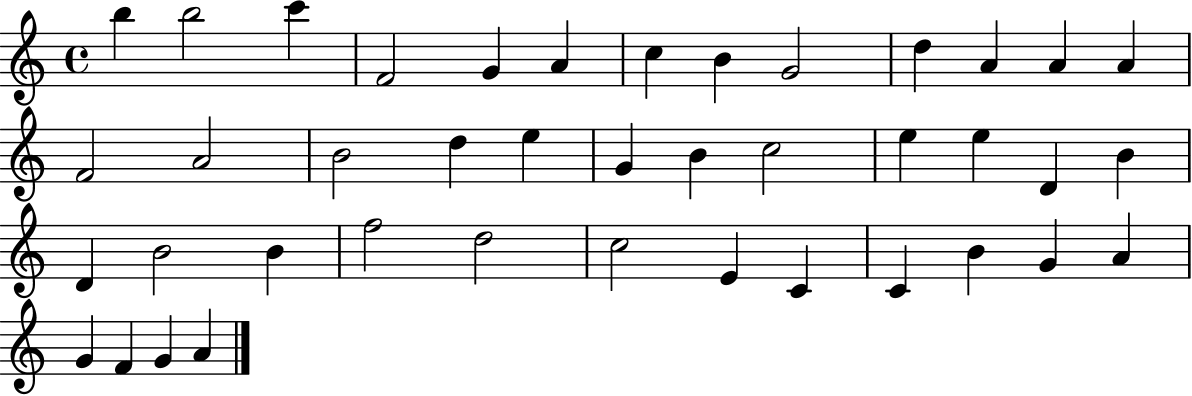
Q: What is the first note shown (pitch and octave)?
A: B5